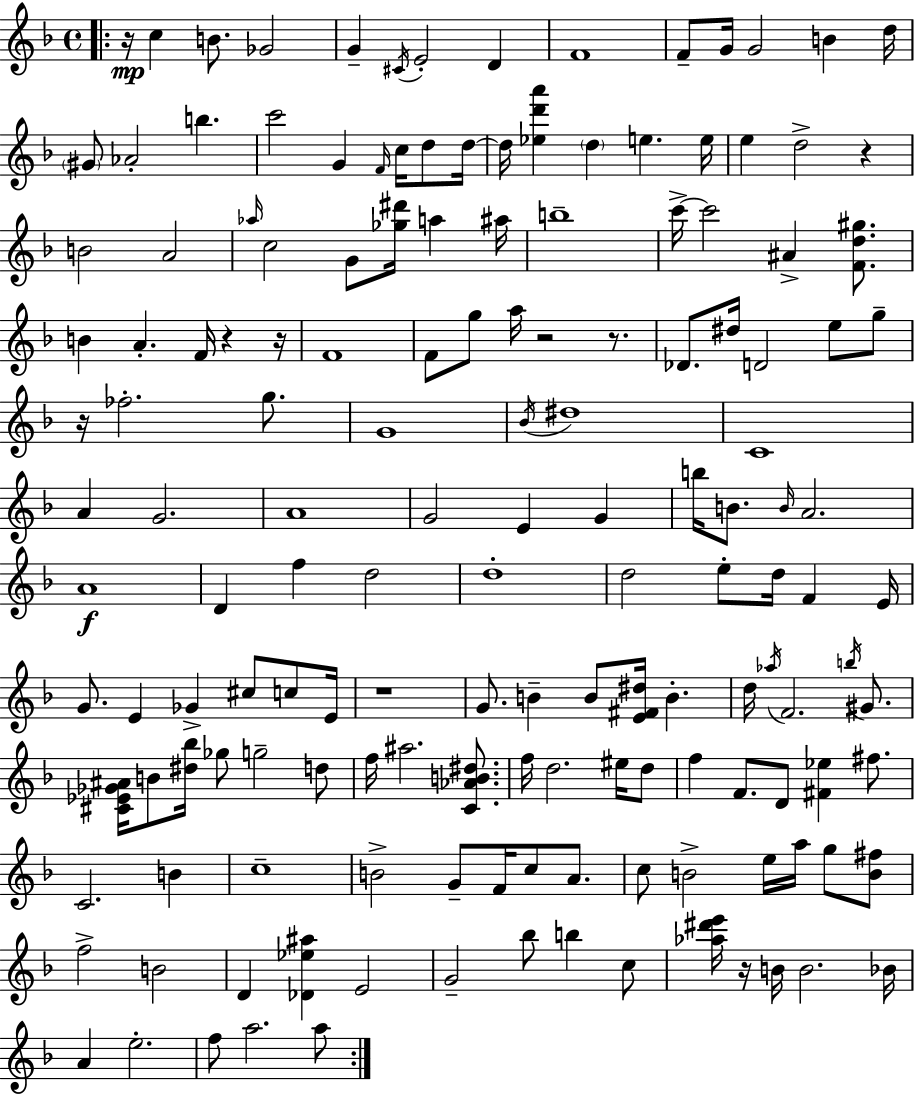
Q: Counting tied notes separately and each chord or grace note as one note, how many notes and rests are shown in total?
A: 155